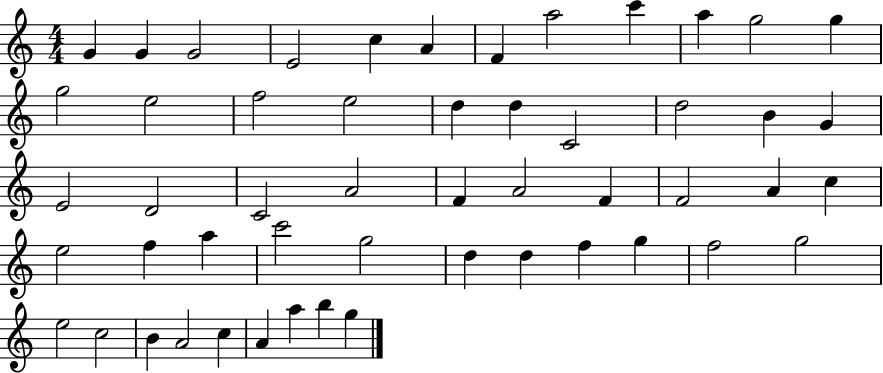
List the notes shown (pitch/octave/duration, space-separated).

G4/q G4/q G4/h E4/h C5/q A4/q F4/q A5/h C6/q A5/q G5/h G5/q G5/h E5/h F5/h E5/h D5/q D5/q C4/h D5/h B4/q G4/q E4/h D4/h C4/h A4/h F4/q A4/h F4/q F4/h A4/q C5/q E5/h F5/q A5/q C6/h G5/h D5/q D5/q F5/q G5/q F5/h G5/h E5/h C5/h B4/q A4/h C5/q A4/q A5/q B5/q G5/q